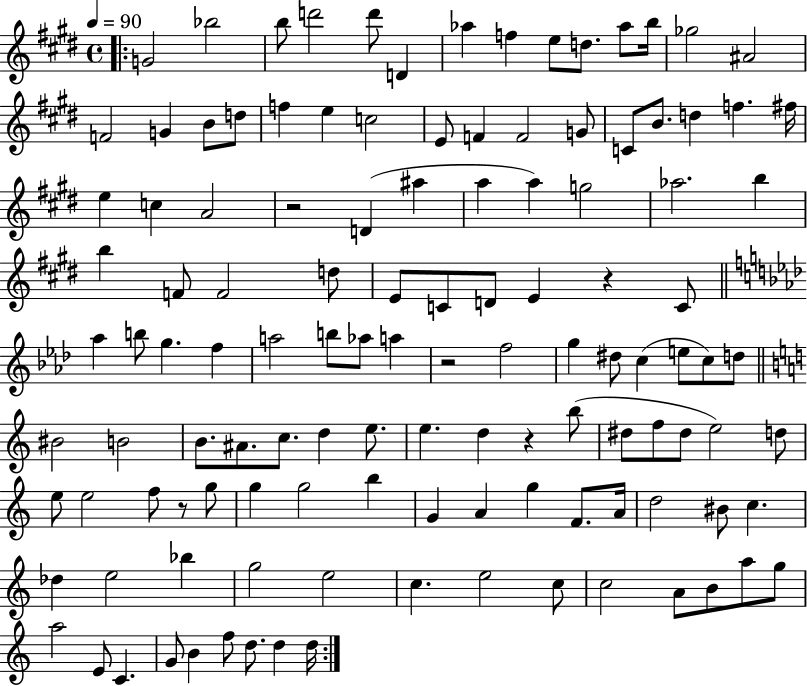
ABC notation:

X:1
T:
M:C
L:1/8
Q:1/4=90
K:E
|: =G4 _b4 | b =d'4 =d' =D2 | _a2 =f2 e =d3/2 _a b/2 | _g4 ^A4 |
=F4 =G2 B =d | =f2 e2 =c4 | E =F2 =F4 =G | =C B3/2 =d2 =f3 ^f/2 |
e2 =c2 A4 | z4 (=D2 ^a2 | a2 a2) =g4 | _a6 b2 |
b2 =F =F4 =d | E =C =D E2 z2 =C ||
K:Ab
a2 =b g3 f2 | =a4 =b _a =a2 | z4 f4 | g2 ^d (c2 =e c) =d ||
K:C
^B4 =B4 | B3/2 ^A3/2 c3/2 d2 e3/2 | e3 d2 z2 (b | ^d f ^d e4) =d |
e e4 f z g | g2 g4 b2 | G2 A2 g2 F3/2 A/2 | d4 ^B c3 |
_d2 e4 _b2 | g4 e4 | c3 e4 c | c4 A B a g |
a4 E C3 | G B2 f d3/2 d2 d/2 :|